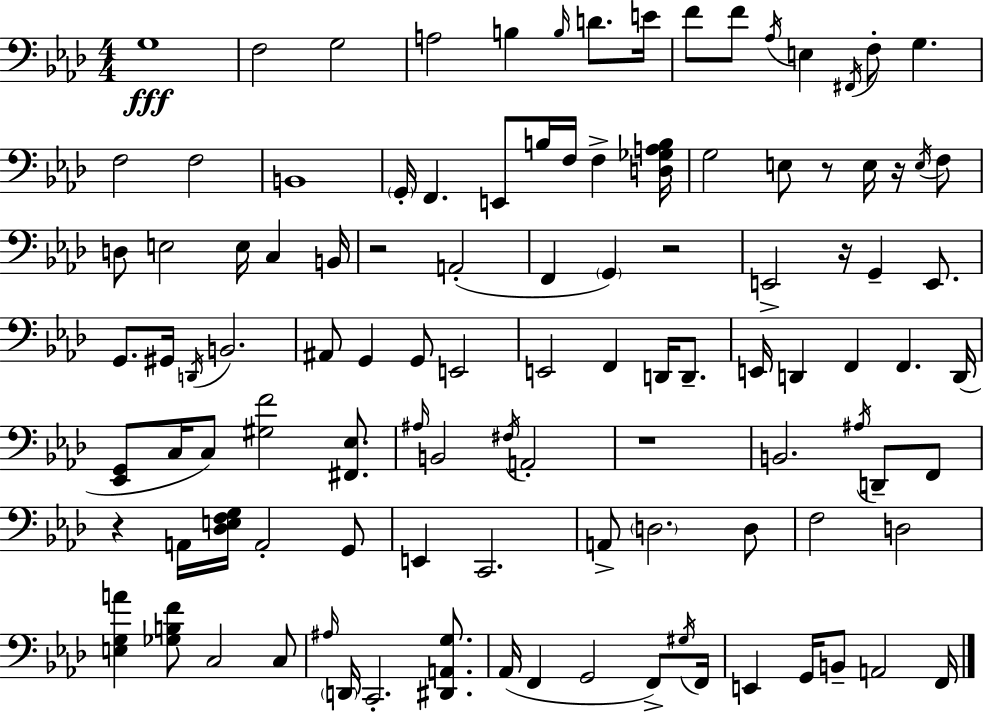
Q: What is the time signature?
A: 4/4